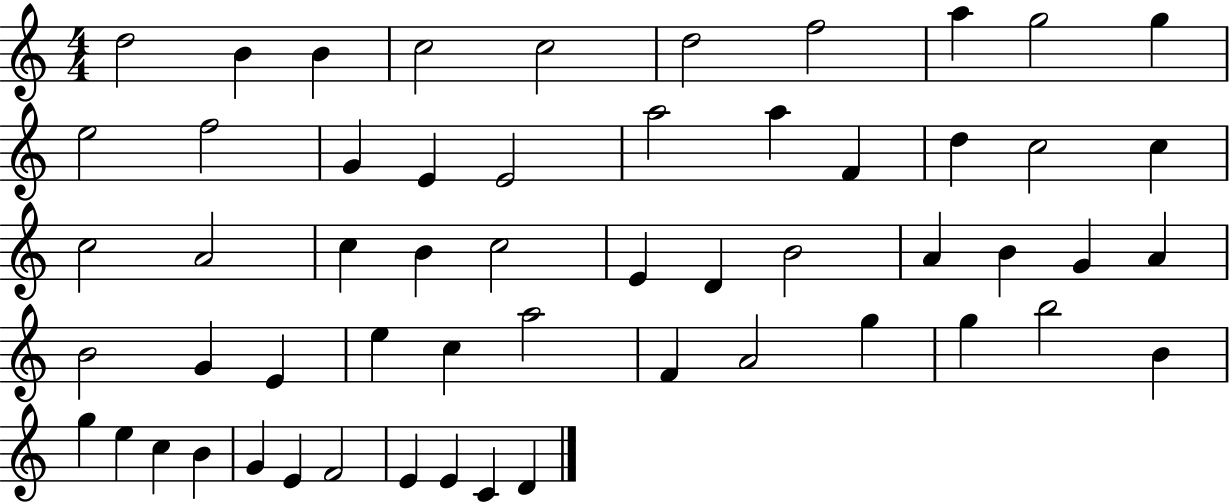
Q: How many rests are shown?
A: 0